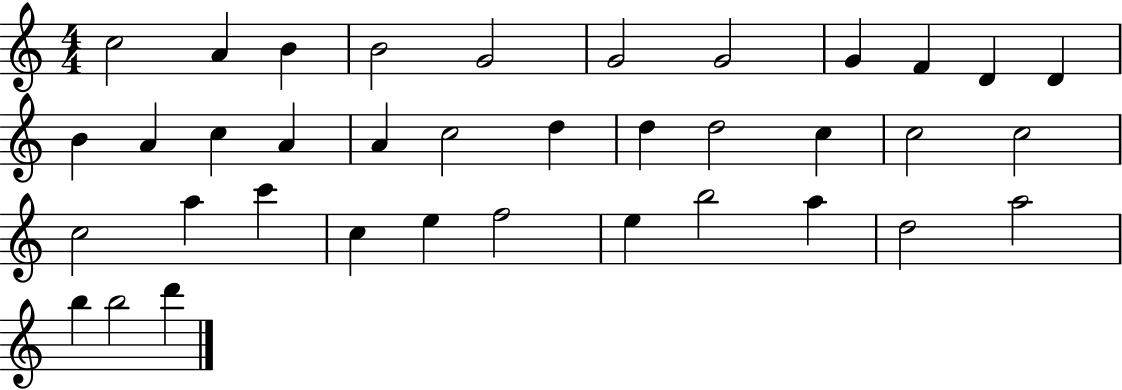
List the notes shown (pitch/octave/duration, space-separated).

C5/h A4/q B4/q B4/h G4/h G4/h G4/h G4/q F4/q D4/q D4/q B4/q A4/q C5/q A4/q A4/q C5/h D5/q D5/q D5/h C5/q C5/h C5/h C5/h A5/q C6/q C5/q E5/q F5/h E5/q B5/h A5/q D5/h A5/h B5/q B5/h D6/q